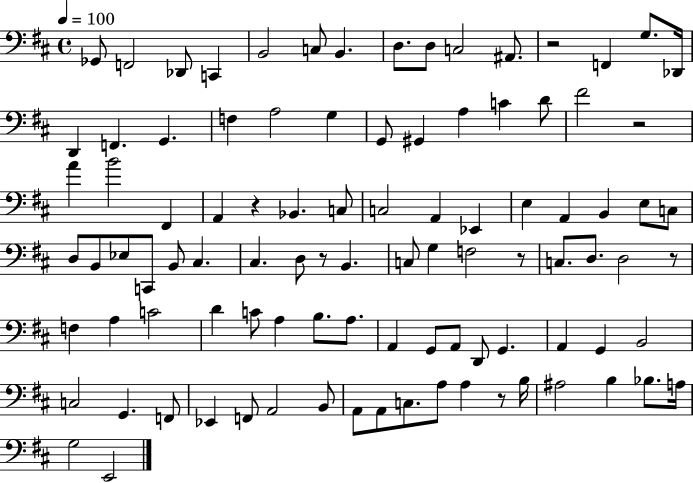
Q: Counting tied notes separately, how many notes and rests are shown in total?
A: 97